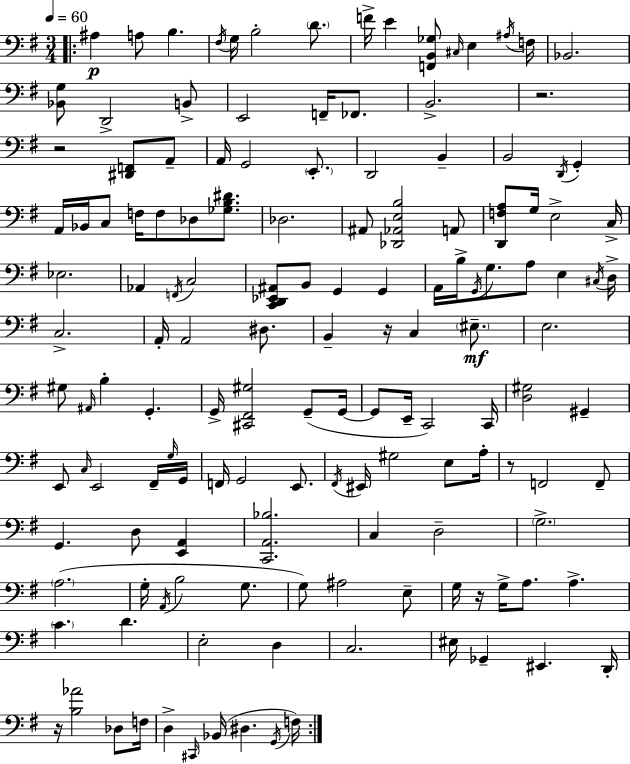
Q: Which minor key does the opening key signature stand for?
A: E minor